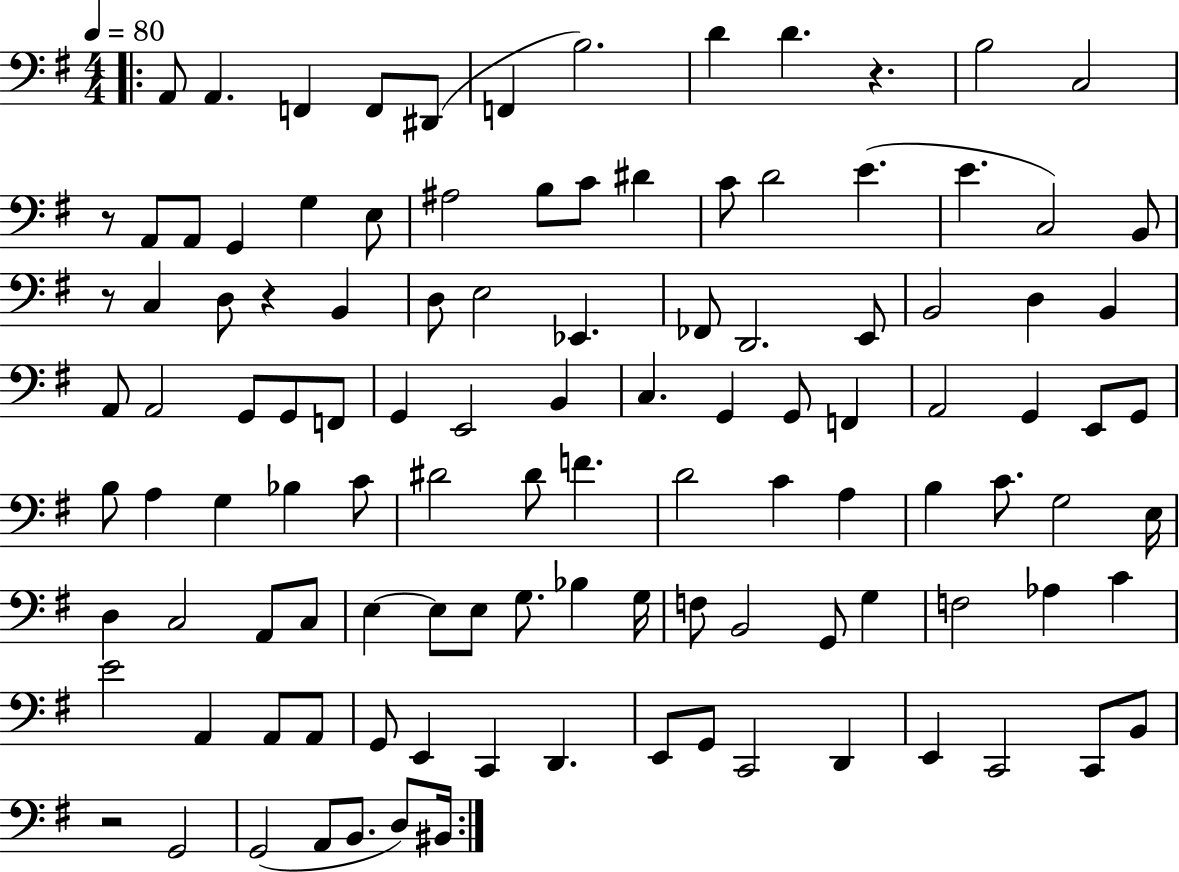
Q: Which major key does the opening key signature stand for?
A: G major